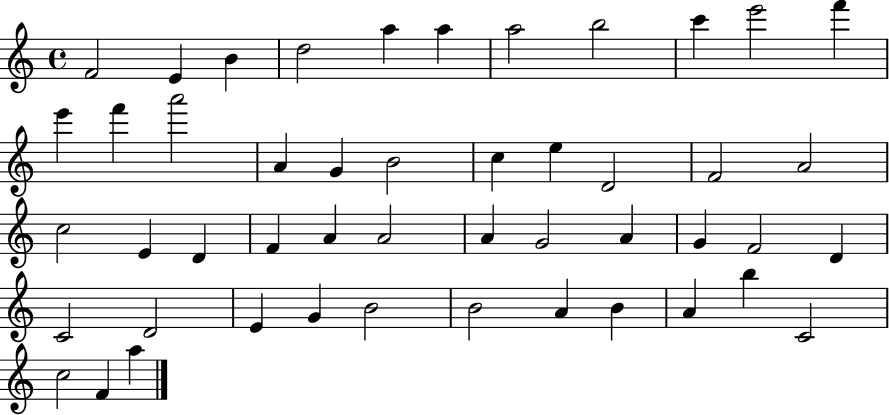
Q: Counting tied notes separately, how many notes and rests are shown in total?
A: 48